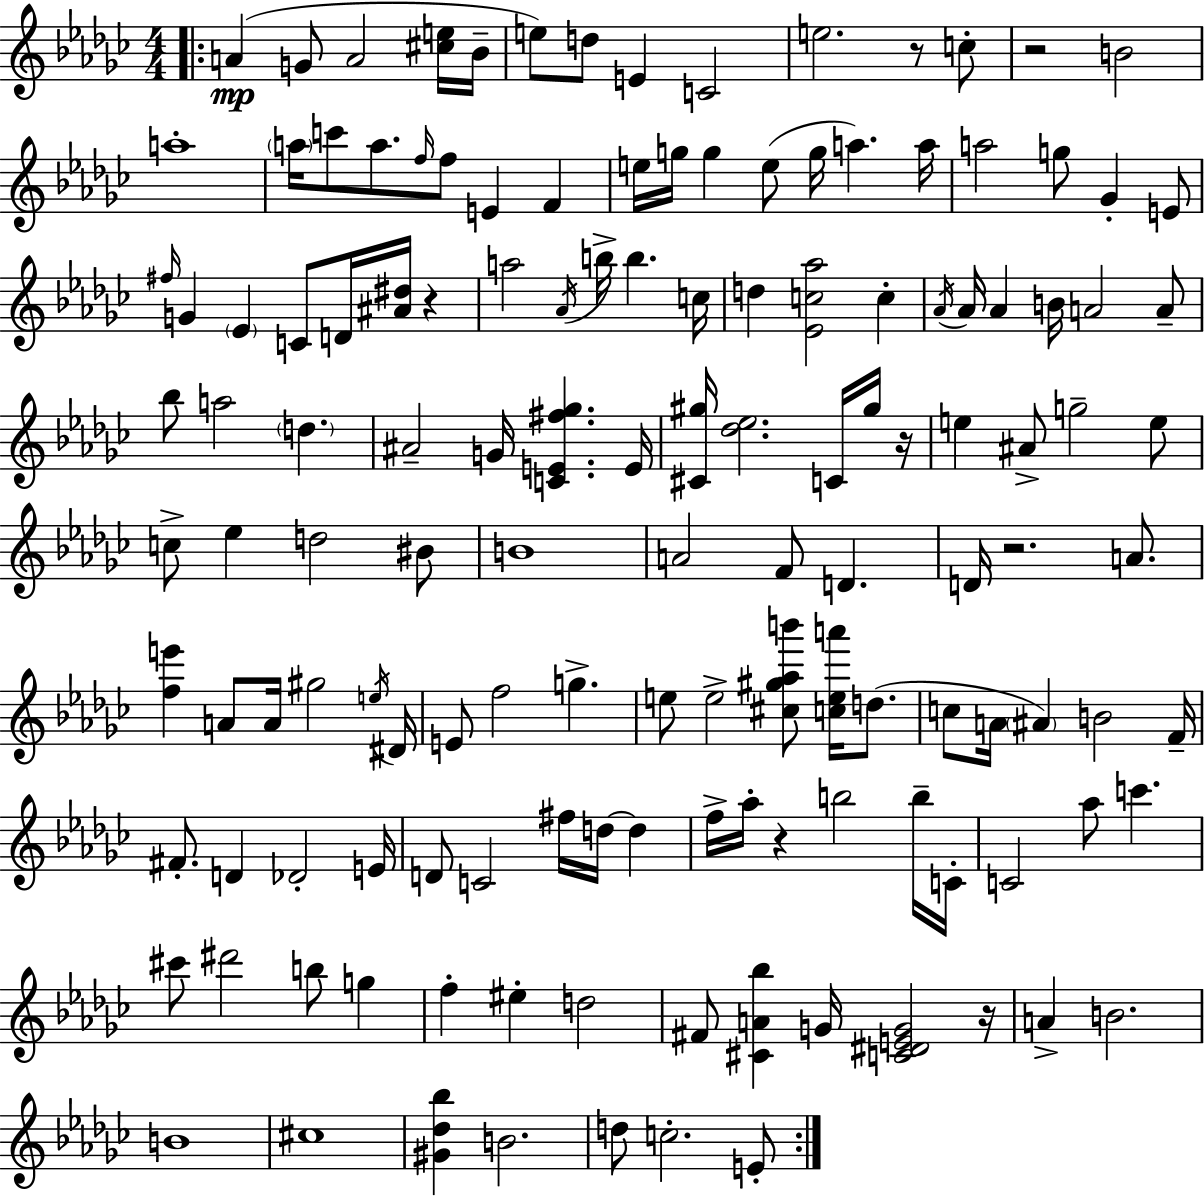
{
  \clef treble
  \numericTimeSignature
  \time 4/4
  \key ees \minor
  \repeat volta 2 { \bar ".|:" a'4(\mp g'8 a'2 <cis'' e''>16 bes'16-- | e''8) d''8 e'4 c'2 | e''2. r8 c''8-. | r2 b'2 | \break a''1-. | \parenthesize a''16 c'''8 a''8. \grace { f''16 } f''8 e'4 f'4 | e''16 g''16 g''4 e''8( g''16 a''4.) a''16 | a''2 g''8 ges'4-. e'8 | \break \grace { fis''16 } g'4 \parenthesize ees'4 c'8 d'16 <ais' dis''>16 r4 | a''2 \acciaccatura { aes'16 } b''16-> b''4. c''16 | d''4 <ees' c'' aes''>2 c''4-. | \acciaccatura { aes'16 } aes'16 aes'4 b'16 a'2 a'8-- | \break bes''8 a''2 \parenthesize d''4. | ais'2-- g'16 <c' e' fis'' ges''>4. e'16 | <cis' gis''>16 <des'' ees''>2. c'16 gis''16 r16 | e''4 ais'8-> g''2-- e''8 | \break c''8-> ees''4 d''2 bis'8 | b'1 | a'2 f'8 d'4. | d'16 r2. a'8. | \break <f'' e'''>4 a'8 a'16 gis''2 \acciaccatura { e''16 } dis'16 | e'8 f''2 g''4.-> | e''8 e''2-> <cis'' gis'' aes'' b'''>8 <c'' e'' a'''>16 d''8.( | c''8 a'16 \parenthesize ais'4) b'2 f'16-- | \break fis'8.-. d'4 des'2-. e'16 | d'8 c'2 fis''16 d''16~ d''4 | f''16-> aes''16-. r4 b''2 b''16-- c'16-. | c'2 aes''8 c'''4. | \break cis'''8 dis'''2 b''8 g''4 | f''4-. eis''4-. d''2 | fis'8 <cis' a' bes''>4 g'16 <c' dis' e' g'>2 r16 | a'4-> b'2. | \break b'1 | cis''1 | <gis' des'' bes''>4 b'2. | d''8 c''2.-. e'8-. | \break }
}